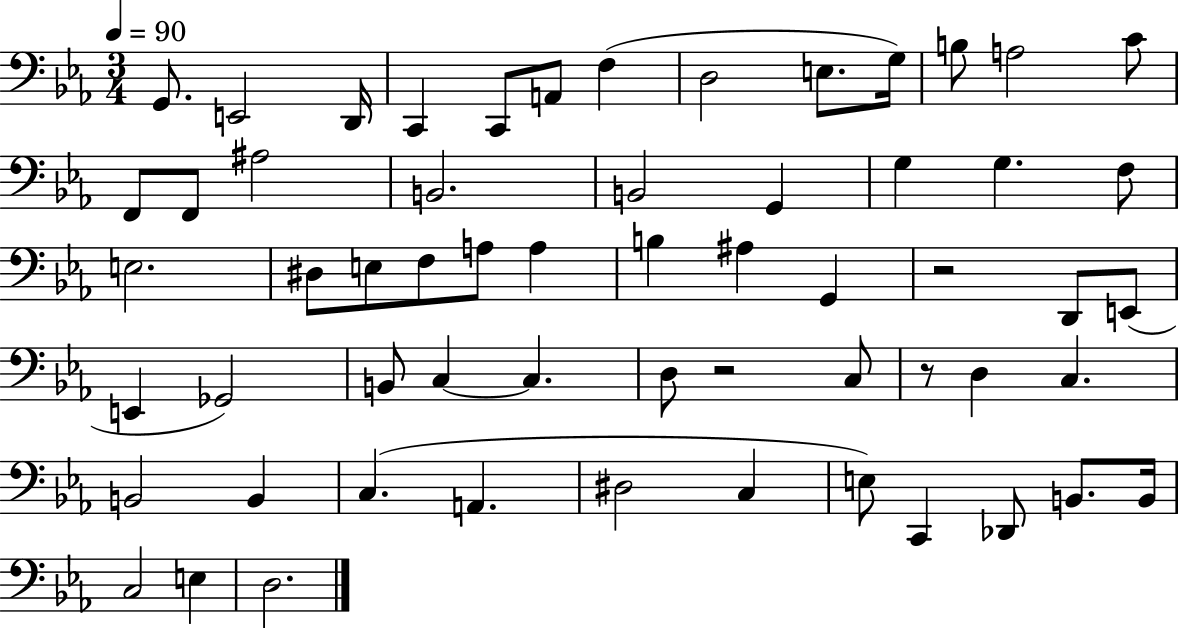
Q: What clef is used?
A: bass